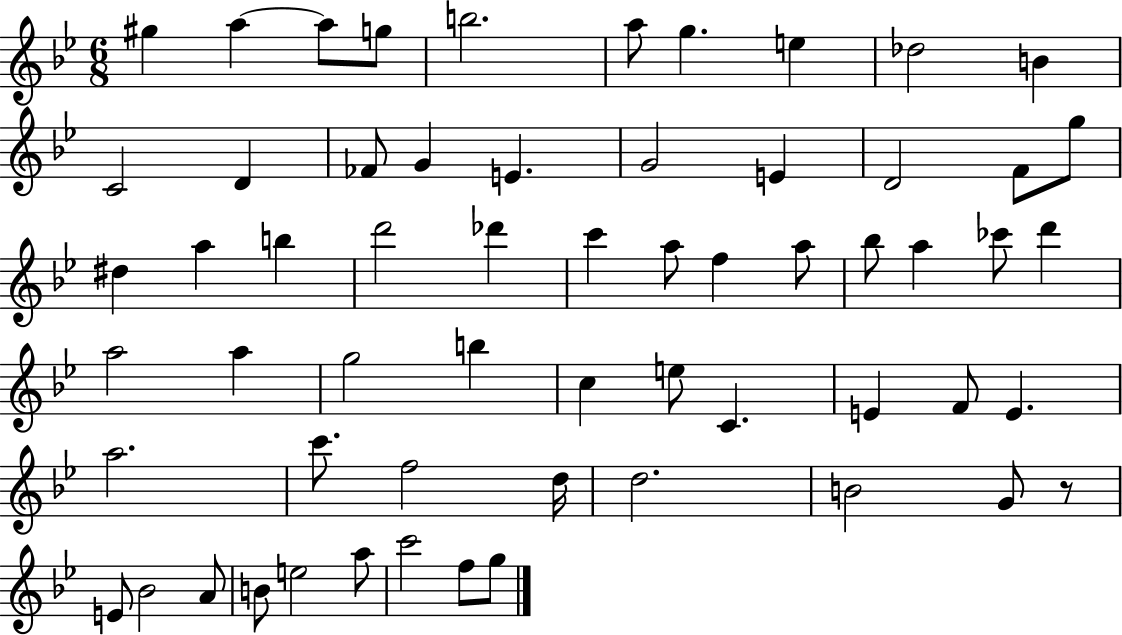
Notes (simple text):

G#5/q A5/q A5/e G5/e B5/h. A5/e G5/q. E5/q Db5/h B4/q C4/h D4/q Fb4/e G4/q E4/q. G4/h E4/q D4/h F4/e G5/e D#5/q A5/q B5/q D6/h Db6/q C6/q A5/e F5/q A5/e Bb5/e A5/q Cb6/e D6/q A5/h A5/q G5/h B5/q C5/q E5/e C4/q. E4/q F4/e E4/q. A5/h. C6/e. F5/h D5/s D5/h. B4/h G4/e R/e E4/e Bb4/h A4/e B4/e E5/h A5/e C6/h F5/e G5/e